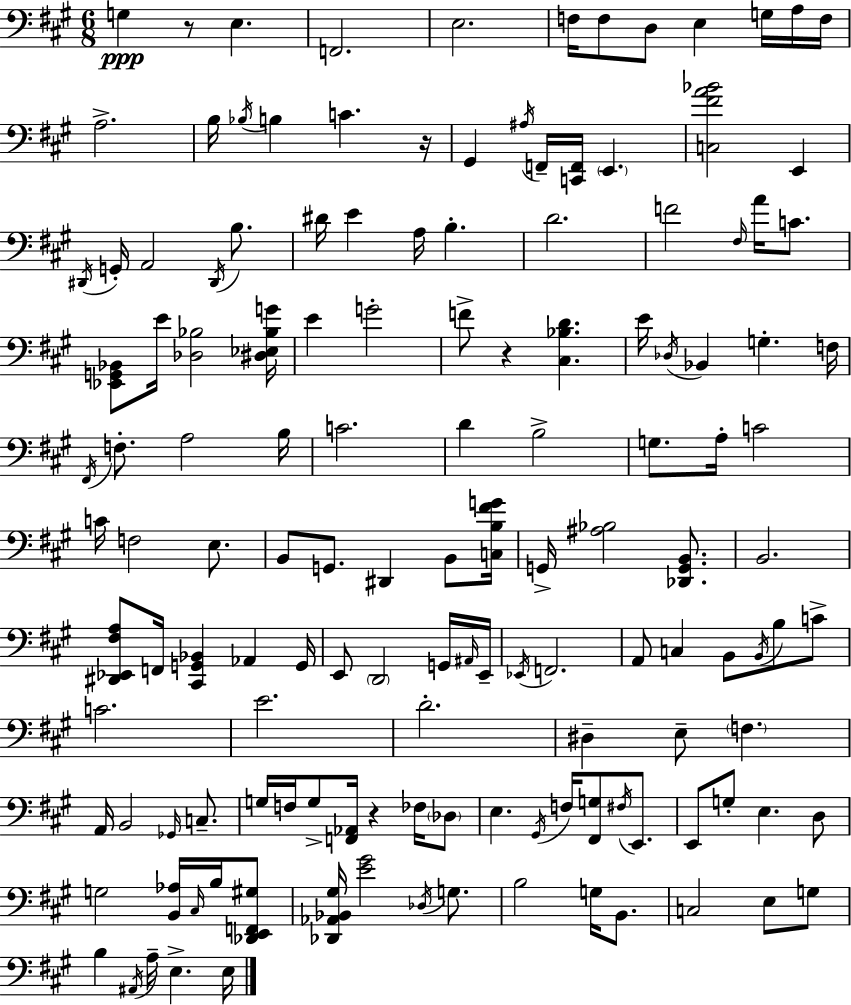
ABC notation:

X:1
T:
M:6/8
L:1/8
K:A clef=bass
!ppp!=G,2 z E,3 | =F,,6 | E,6 | =F,/2 =F, D, E,2 =G,/2 A,/2 =F,/2 |
!accent!A,6 | B,/2 {/_B,/2} =B,2 =C3 z/2 | G,,2 {/^A,/2} !tenuto!=F,,/2 [=C,,=F,,]/2 E,,3 | [=C,FA_B]4 E,,2 |
{/^D,,/2} .=G,,/2 A,,4 {/^D,,/2} B,3/2 | ^D/2 E2 A,/2 .B,3 | D6 | =F4 {^F,/2} A/2 =C3/2 |
[_E,,=G,,_B,,] =E/2 [_D,_B,]4 [^D,_E,_B,=G]/2 | E2 .=G4 | !accent!=F z2 [C,_B,D]3 | E/2 {/_D,/2} _B,,2 .=G,3 =F,/2 |
{/F,,/2} .=F,3/2 A,4 B,/2 | =C6 | D2 !accent!B,4 | =G,3/2 .A,/2 =C4 |
=C/2 =F,4 E,3/2 | B,, =G,,3/2 ^D,,2 B,, [=C,B,F=G]/2 | !accent!=G,,/2 [^A,_B,]4 [_D,,=G,,=B,,]3/2 | B,,6 |
[^D,,_E,,F,A,] =F,,/2 [C,,=G,,_B,,]2 _A,,2 =G,,/2 | E,, D,,4 =G,,/2 {^A,,/2} !tenuto!E,,/2 | {/_E,,/2} =F,,6 | A,, =C,2 B,, {/B,,/2} B, !accent!=C |
=C6 | E6 | .D6 | !tenuto!^D,2 !tenuto!E, =F,3 |
A,,/2 B,,4 {_G,,/2} !tenuto!=C,3/2 | =G,/2 =F,/2 !accent!=G, [=F,,_A,,]/2 z2 _F,/2 _D, | E,3 {/G,,/2} =F,/2 [^F,,=G,] {/^F,/2} E,,3/2 | E,, .=G, E,3 D, |
=G,4 [B,,_A,]/2 {C,/2} B,/2 [_D,,E,,=F,,^G,] | [_D,,_A,,_B,,G,]/2 [EG]4 {/_D,/2} =G,3/2 | B,4 =G,/2 B,,3/2 | =C,4 E, =G, |
B,2 {/^A,,/2} !tenuto!=A,/2 !accent!E,3 E,/2 |]